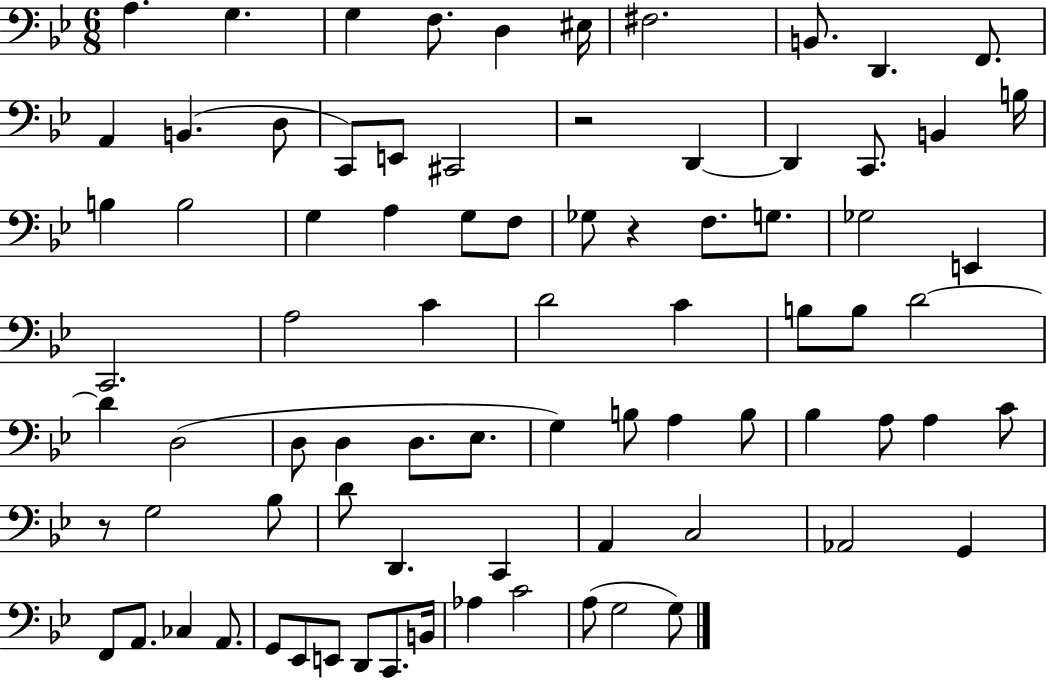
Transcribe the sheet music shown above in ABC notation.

X:1
T:
M:6/8
L:1/8
K:Bb clef=bass
A,3 G,3 | G,2 F,3/2 D,2 ^E,/2 | ^F,6 | =B,,3/2 D,,3 F,,3/2 |
A,,2 (=B,,3 D, | C,,) =E,, ^C,,4 | z4 D,,2- | D,,2 C,,3/2 =B,,2 =B,/2 |
=B,2 =B,4 | G,2 A,2 G, F, | _G, z2 F,3/2 =G,3/2 | _G,4 =E,,2 |
C,,6 | A,4 C2 | D4 C2 | =B, =B, D4- |
D2 (D,4 | D, D,2 D,3/2 E,3/2 | G,2) =B, A,2 =B, | B,2 A, A,2 C |
z G,4 B, | D D,,3 C,,2 | A,,2 C,4 | _A,,4 G,,2 |
F,, A,,3/2 _C,2 A,,3/2 | G,, E,, =E,, D,, C,,3/2 =B,,/2 | _A,2 C4 | (A, G,4 G,) |]